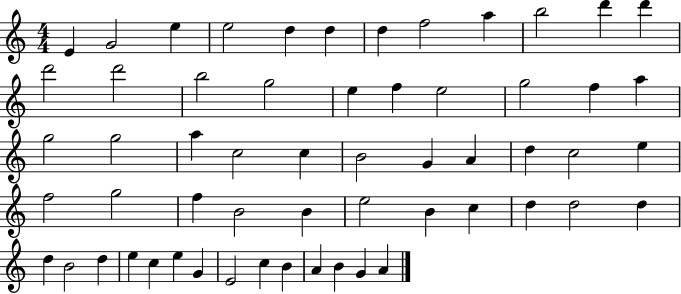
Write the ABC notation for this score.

X:1
T:
M:4/4
L:1/8
K:C
E2 G4 e2 | e4 d2 d2 | d2 f4 a2 | b4 d'2 d'2 |
d'4 d'4 | b4 g4 | e2 f2 e4 | g4 f2 a2 |
g4 g4 | a2 c4 c2 | B4 G2 A2 | d2 c4 e2 |
f4 g4 | f2 B4 B2 | e4 B2 c2 | d2 d4 d2 |
d2 B4 d2 | e2 c2 e2 G2 | E4 c2 B2 | A2 B2 G2 A2 |]